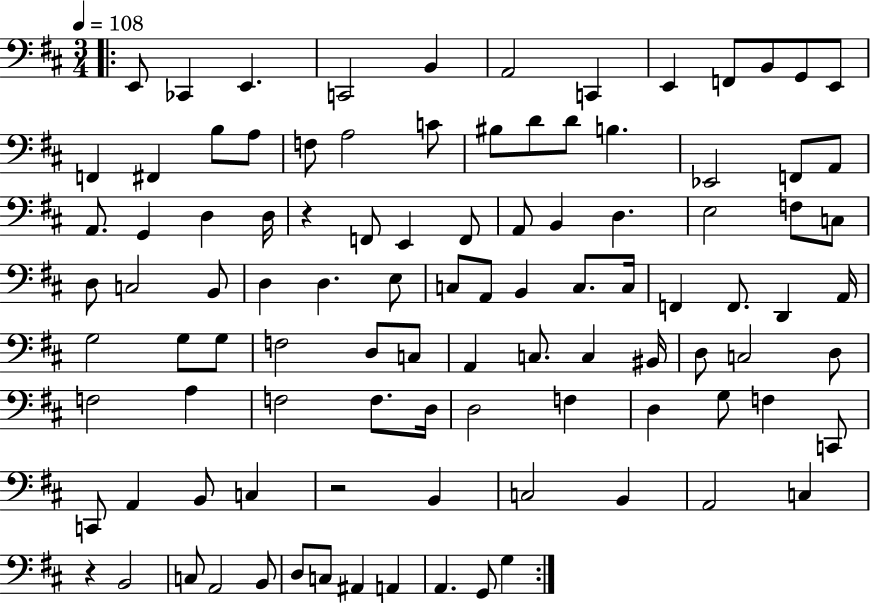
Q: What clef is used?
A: bass